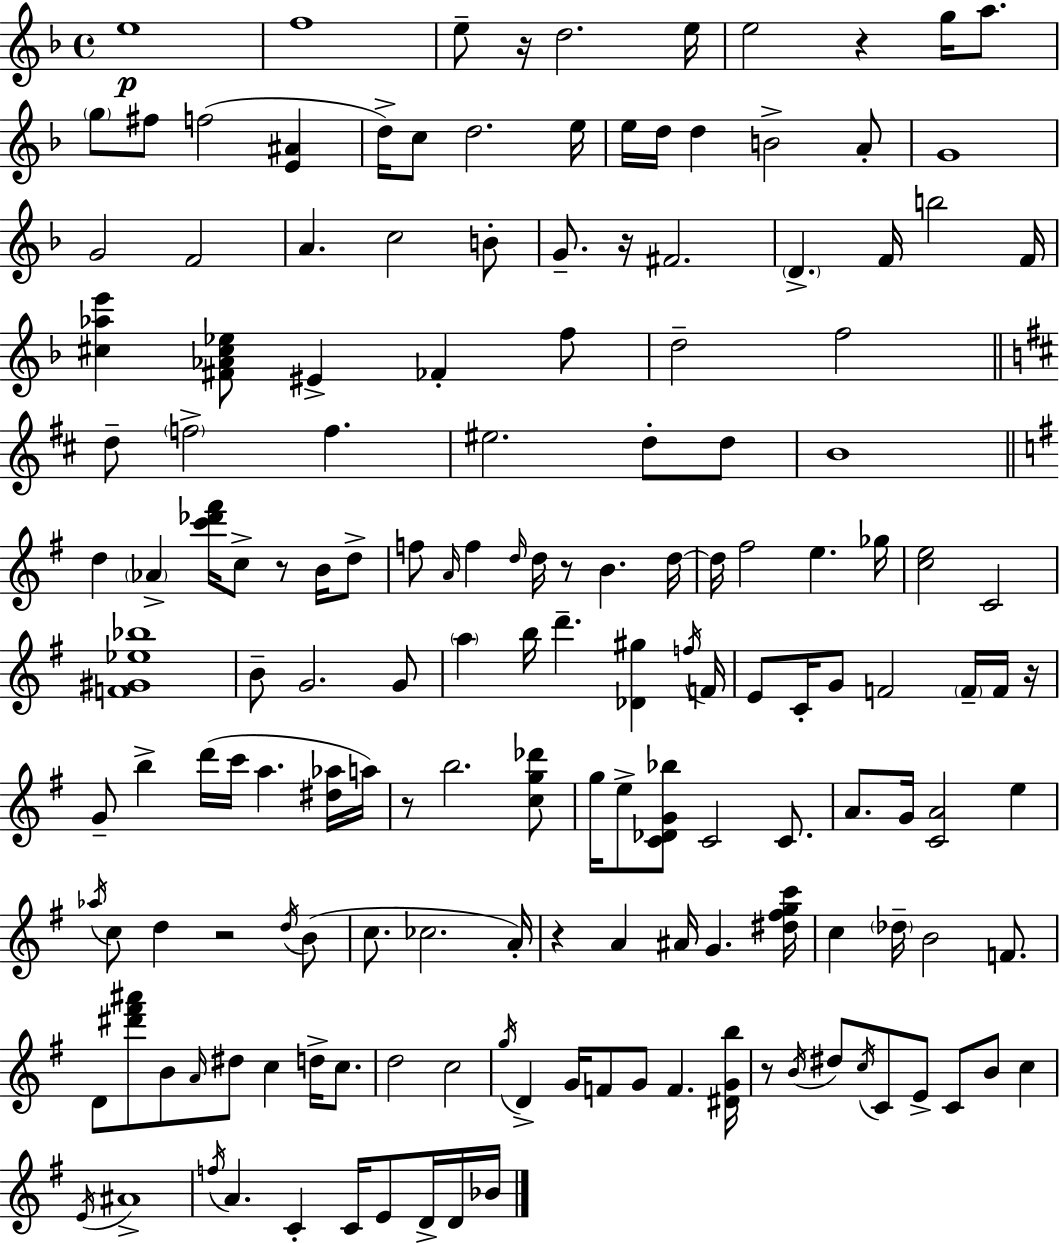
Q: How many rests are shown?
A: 10